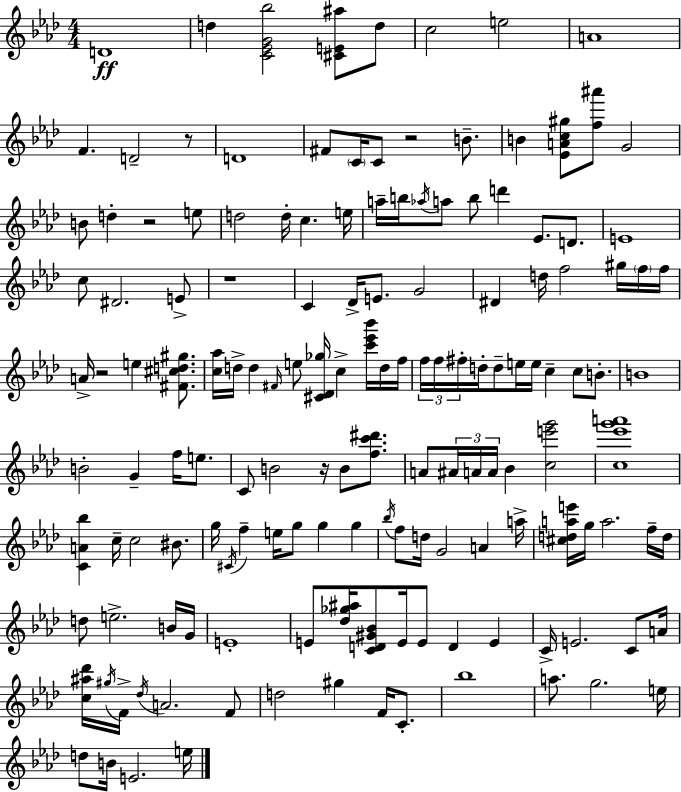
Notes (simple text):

D4/w D5/q [C4,Eb4,G4,Bb5]/h [C#4,E4,A#5]/e D5/e C5/h E5/h A4/w F4/q. D4/h R/e D4/w F#4/e C4/s C4/e R/h B4/e. B4/q [Eb4,A4,C5,G#5]/e [F5,A#6]/e G4/h B4/e D5/q R/h E5/e D5/h D5/s C5/q. E5/s A5/s B5/s {Ab5/s} A5/e B5/e D6/q Eb4/e. D4/e. E4/w C5/e D#4/h. E4/e R/w C4/q Db4/s E4/e. G4/h D#4/q D5/s F5/h G#5/s F5/s F5/s A4/s R/h E5/q [F#4,C#5,D5,G#5]/e. [C5,Ab5]/s D5/s D5/q {F#4/s} E5/e [C#4,Db4,Gb5]/s C5/q [C6,Eb6,Bb6]/s D5/s F5/s 3(F5/s F5/s F#5/s) D5/s D5/e E5/s E5/s C5/q C5/e B4/e. B4/w B4/h G4/q F5/s E5/e. C4/e B4/h R/s B4/e [F5,C6,D#6]/e. A4/e 3(A#4/s A4/s A4/s) Bb4/q [C5,E6,G6]/h [C5,Eb6,G6,A6]/w [C4,A4,Bb5]/q C5/s C5/h B#4/e. G5/s {C#4/s} F5/q E5/s G5/e G5/q G5/q {Bb5/s} F5/e D5/s G4/h A4/q A5/s [C#5,D5,A5,E6]/s G5/s A5/h. F5/s D5/s D5/e E5/h. B4/s G4/s E4/w E4/e [Db5,Gb5,A#5]/s [C4,D4,G#4,Bb4]/e E4/s E4/e D4/q E4/q C4/s E4/h. C4/e A4/s [C5,A#5,Db6]/s {G#5/s} F4/s {Db5/s} A4/h. F4/e D5/h G#5/q F4/s C4/e. Bb5/w A5/e. G5/h. E5/s D5/e B4/s E4/h. E5/s